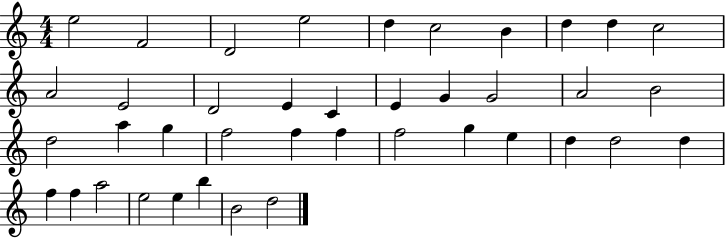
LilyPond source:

{
  \clef treble
  \numericTimeSignature
  \time 4/4
  \key c \major
  e''2 f'2 | d'2 e''2 | d''4 c''2 b'4 | d''4 d''4 c''2 | \break a'2 e'2 | d'2 e'4 c'4 | e'4 g'4 g'2 | a'2 b'2 | \break d''2 a''4 g''4 | f''2 f''4 f''4 | f''2 g''4 e''4 | d''4 d''2 d''4 | \break f''4 f''4 a''2 | e''2 e''4 b''4 | b'2 d''2 | \bar "|."
}